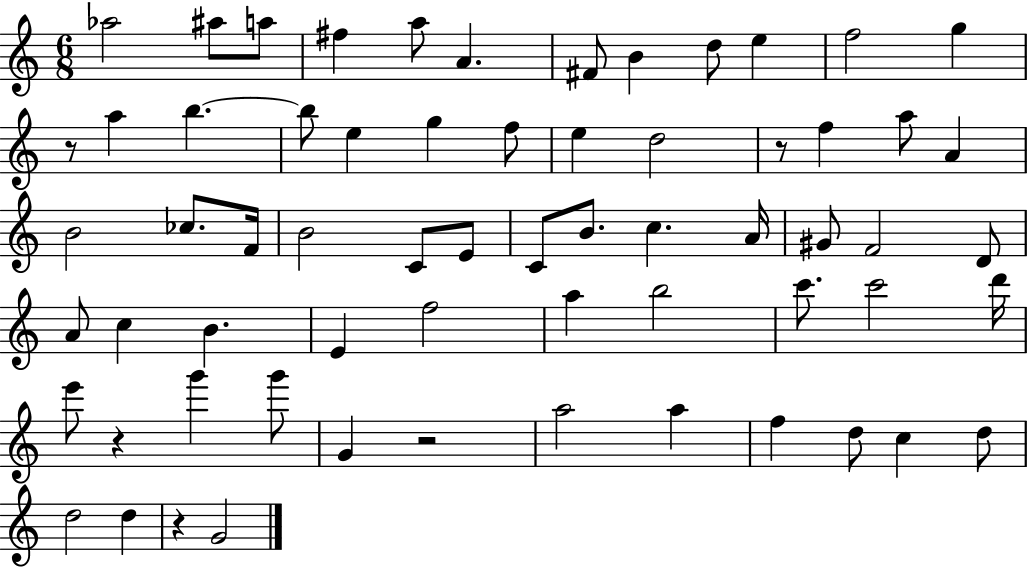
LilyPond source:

{
  \clef treble
  \numericTimeSignature
  \time 6/8
  \key c \major
  aes''2 ais''8 a''8 | fis''4 a''8 a'4. | fis'8 b'4 d''8 e''4 | f''2 g''4 | \break r8 a''4 b''4.~ | b''8 e''4 g''4 f''8 | e''4 d''2 | r8 f''4 a''8 a'4 | \break b'2 ces''8. f'16 | b'2 c'8 e'8 | c'8 b'8. c''4. a'16 | gis'8 f'2 d'8 | \break a'8 c''4 b'4. | e'4 f''2 | a''4 b''2 | c'''8. c'''2 d'''16 | \break e'''8 r4 g'''4 g'''8 | g'4 r2 | a''2 a''4 | f''4 d''8 c''4 d''8 | \break d''2 d''4 | r4 g'2 | \bar "|."
}